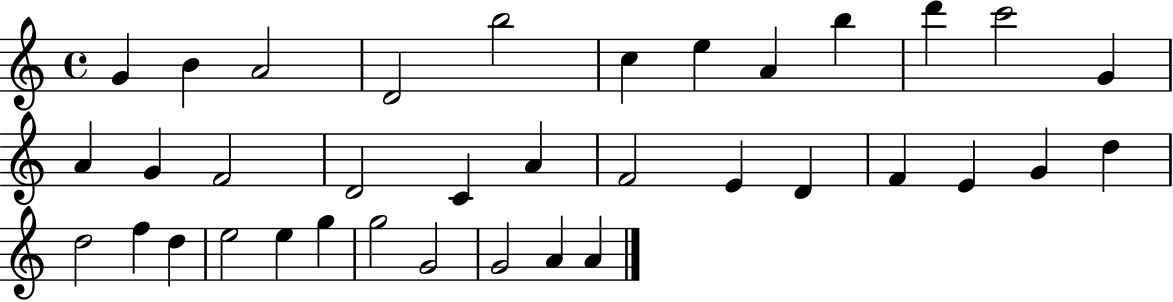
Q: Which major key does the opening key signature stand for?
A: C major